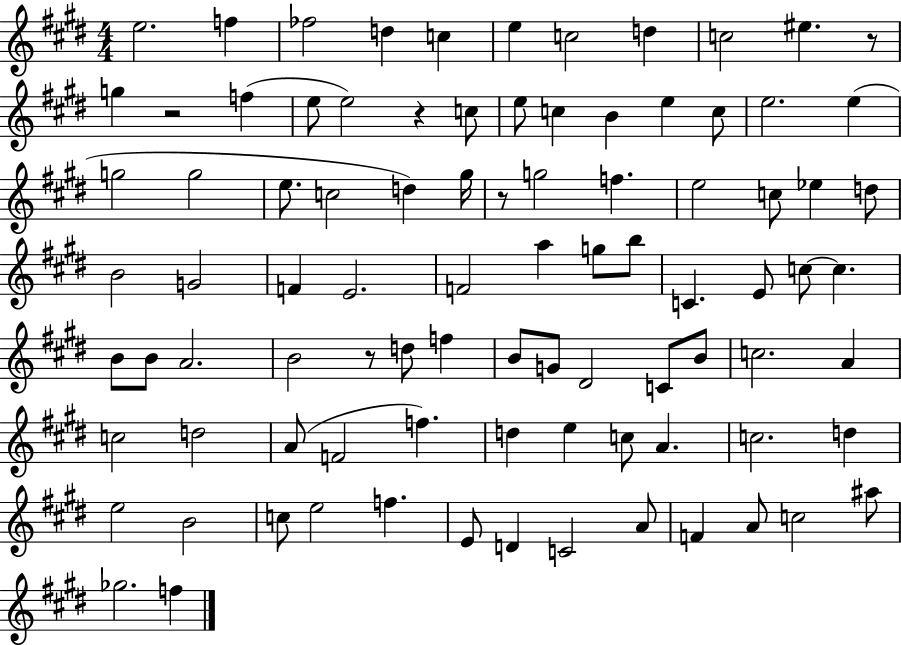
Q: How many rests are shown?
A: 5